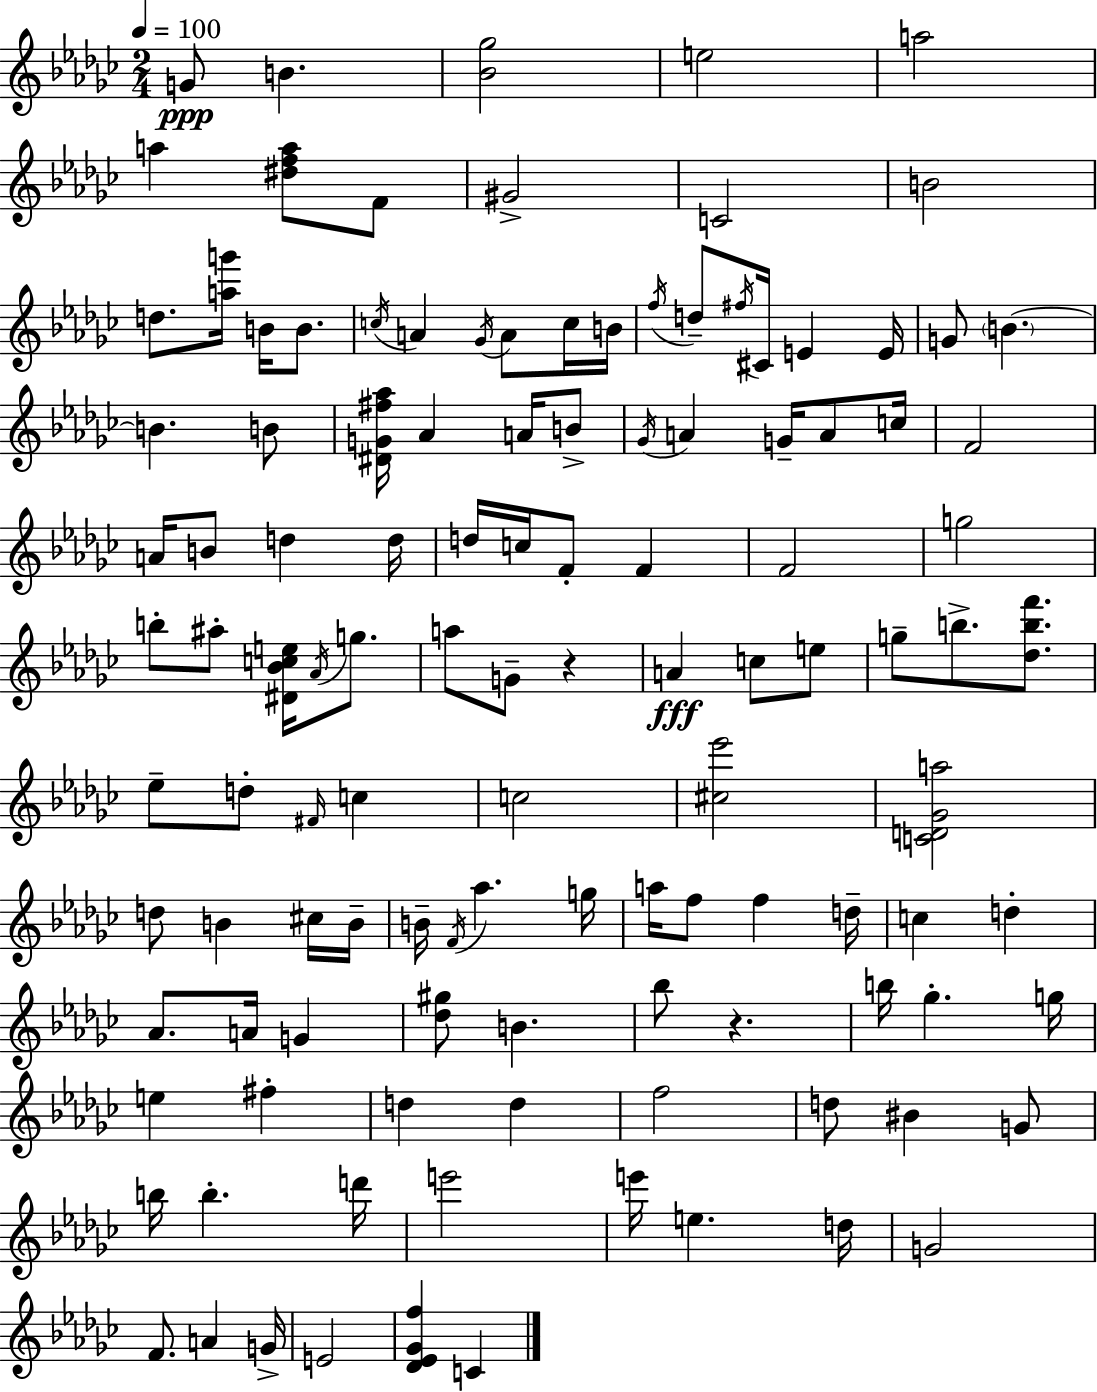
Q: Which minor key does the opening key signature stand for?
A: Eb minor